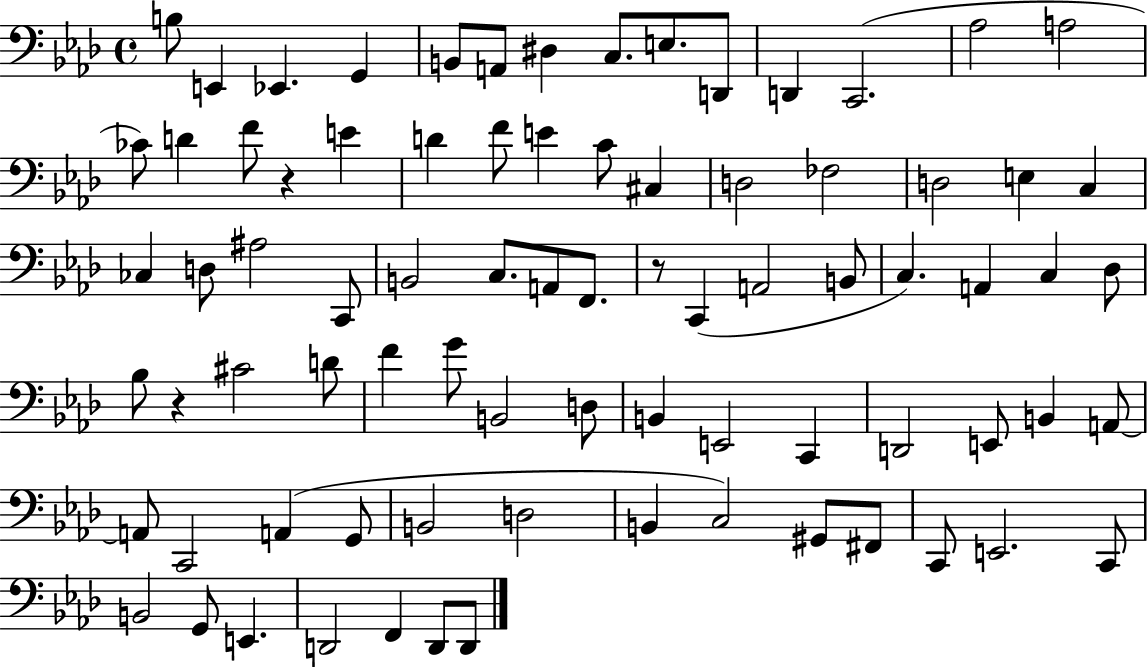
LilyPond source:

{
  \clef bass
  \time 4/4
  \defaultTimeSignature
  \key aes \major
  b8 e,4 ees,4. g,4 | b,8 a,8 dis4 c8. e8. d,8 | d,4 c,2.( | aes2 a2 | \break ces'8) d'4 f'8 r4 e'4 | d'4 f'8 e'4 c'8 cis4 | d2 fes2 | d2 e4 c4 | \break ces4 d8 ais2 c,8 | b,2 c8. a,8 f,8. | r8 c,4( a,2 b,8 | c4.) a,4 c4 des8 | \break bes8 r4 cis'2 d'8 | f'4 g'8 b,2 d8 | b,4 e,2 c,4 | d,2 e,8 b,4 a,8~ | \break a,8 c,2 a,4( g,8 | b,2 d2 | b,4 c2) gis,8 fis,8 | c,8 e,2. c,8 | \break b,2 g,8 e,4. | d,2 f,4 d,8 d,8 | \bar "|."
}